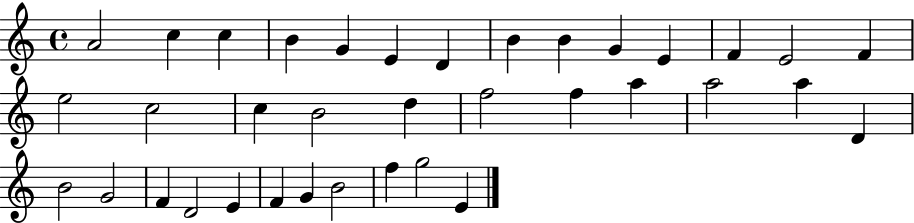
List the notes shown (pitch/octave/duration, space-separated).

A4/h C5/q C5/q B4/q G4/q E4/q D4/q B4/q B4/q G4/q E4/q F4/q E4/h F4/q E5/h C5/h C5/q B4/h D5/q F5/h F5/q A5/q A5/h A5/q D4/q B4/h G4/h F4/q D4/h E4/q F4/q G4/q B4/h F5/q G5/h E4/q